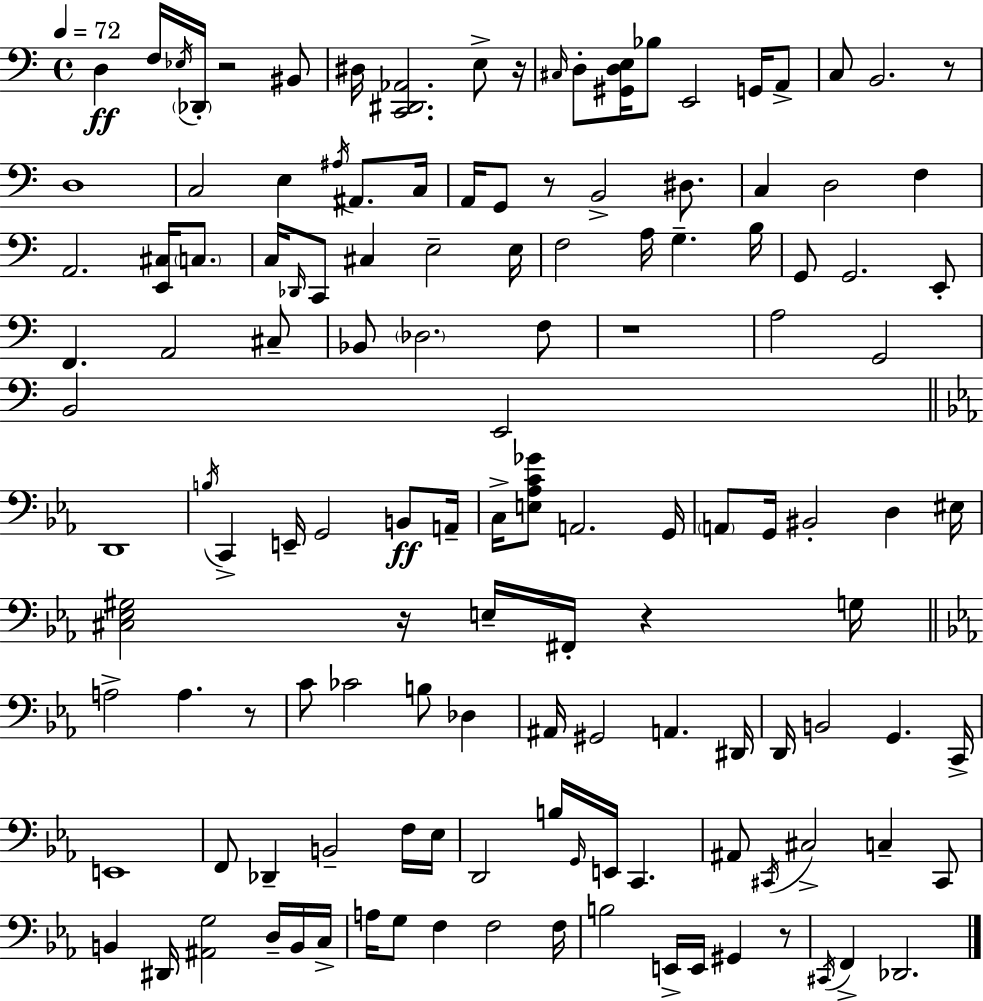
{
  \clef bass
  \time 4/4
  \defaultTimeSignature
  \key a \minor
  \tempo 4 = 72
  d4\ff f16 \acciaccatura { ees16 } \parenthesize des,16-. r2 bis,8 | dis16 <c, dis, aes,>2. e8-> r16 | \grace { cis16 } d8-. <gis, d e>16 bes8 e,2 g,16 a,8-> | c8 b,2. r8 | \break d1 | c2 e4 \acciaccatura { ais16 } ais,8. c16 | a,16 g,8 r8 b,2-> dis8. | c4 d2 f4 | \break a,2. <e, cis>16 \parenthesize c8. | c16 \grace { des,16 } c,8 cis4 e2-- e16 | f2 a16 g4.-- b16 | g,8 g,2. e,8-. | \break f,4. a,2 cis8-- | bes,8 \parenthesize des2. f8 | r1 | a2 g,2 | \break b,2 e,2 | \bar "||" \break \key ees \major d,1 | \acciaccatura { b16 } c,4-> e,16-- g,2 b,8\ff a,16-- | c16-> <e aes c' ges'>8 a,2. g,16 | \parenthesize a,8 g,16 bis,2-. d4 eis16 | \break <cis ees gis>2 r16 e16-- fis,16-. r4 g16 | \bar "||" \break \key c \minor a2-> a4. r8 | c'8 ces'2 b8 des4 | ais,16 gis,2 a,4. dis,16 | d,16 b,2 g,4. c,16-> | \break e,1 | f,8 des,4-- b,2-- f16 ees16 | d,2 b16 \grace { g,16 } e,16 c,4. | ais,8 \acciaccatura { cis,16 } cis2-> c4-- cis,8 | \break b,4 dis,16 <ais, g>2 d16-- b,16 c16-> | a16 g8 f4 f2 f16 | b2 e,16-> e,16 gis,4 r8 | \acciaccatura { cis,16 } f,4-> des,2. | \break \bar "|."
}